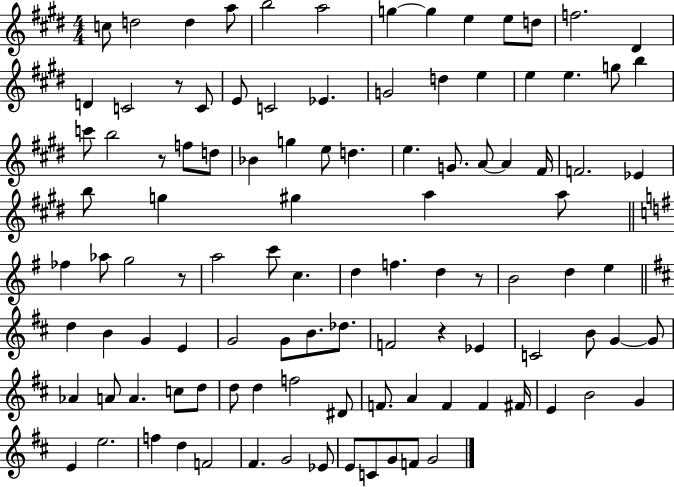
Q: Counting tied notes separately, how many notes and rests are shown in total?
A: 107